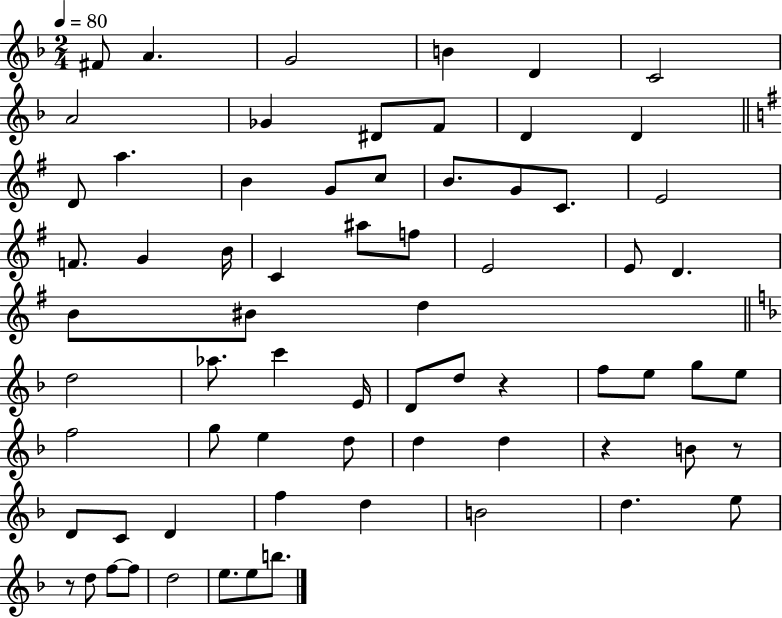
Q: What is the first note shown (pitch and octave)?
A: F#4